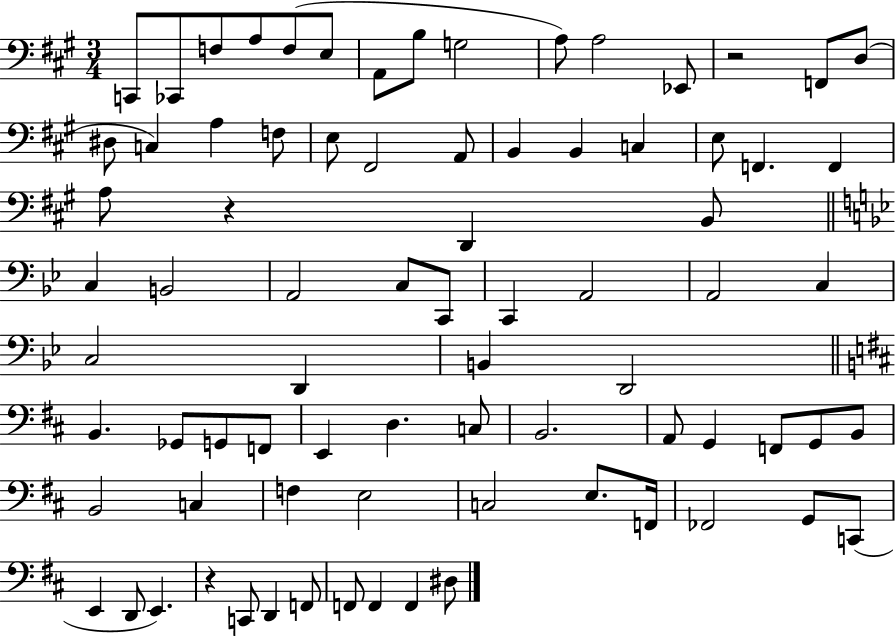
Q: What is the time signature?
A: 3/4